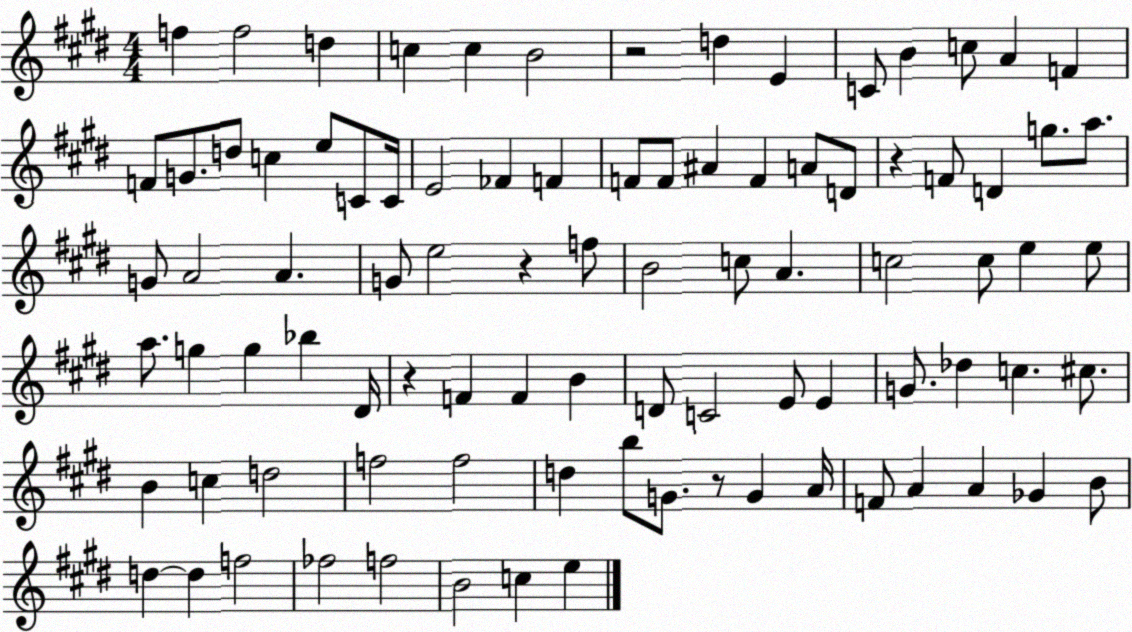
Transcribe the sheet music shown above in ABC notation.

X:1
T:
M:4/4
L:1/8
K:E
=f2 =f4 =d2 | =c2 =c2 B4 | z4 =d2 E2 | =C B2 =c A2 =F2 |
=F =G3/2 =d =c2 e =C =C/2 | E4 _F2 =F2 | =F =F ^A2 =F2 =A =D | z2 =F =D2 =g3/2 a3/2 |
=G A4 A3 | =G e4 z2 =f | B4 =c A3 | =c4 =c e2 e |
a3/2 =g2 =g2 _b2 D/2 | z2 =F2 =F2 B2 | =D =C4 E E2 | =G3/2 _d2 =c3 ^c3/2 |
B2 =c2 =d4 | =f4 =f4 | =d2 b =G3/2 z =G2 A/2 | =F A2 A2 _G2 B |
=d2- =d2 =f4 | _f4 =f4 | B4 =c2 e2 |]